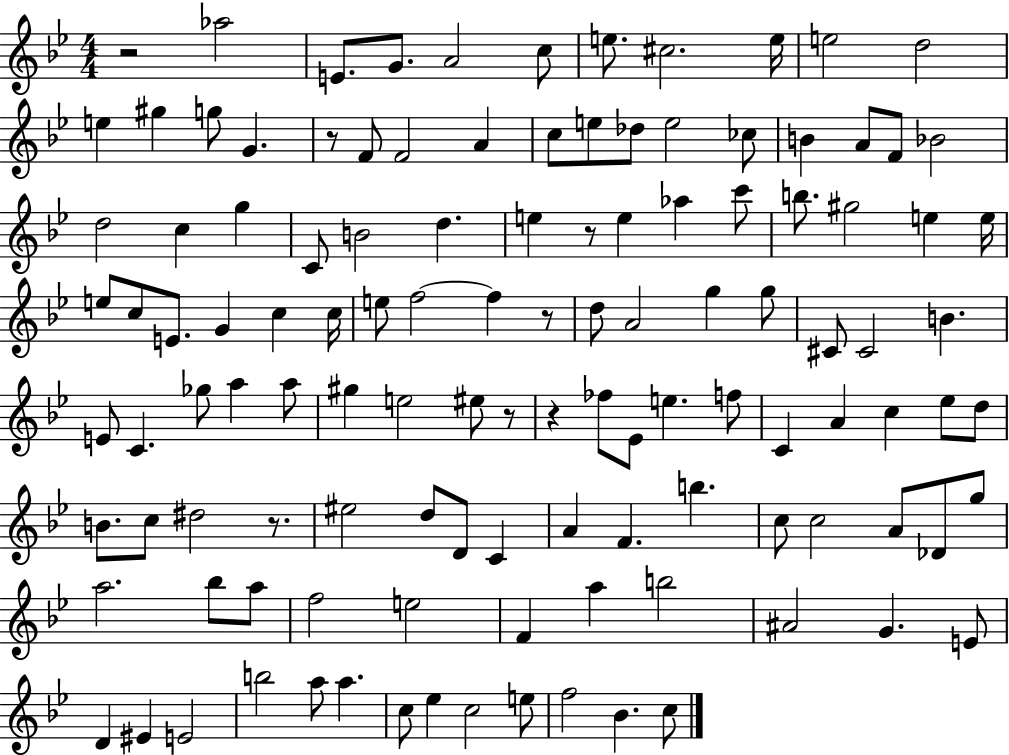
R/h Ab5/h E4/e. G4/e. A4/h C5/e E5/e. C#5/h. E5/s E5/h D5/h E5/q G#5/q G5/e G4/q. R/e F4/e F4/h A4/q C5/e E5/e Db5/e E5/h Cb5/e B4/q A4/e F4/e Bb4/h D5/h C5/q G5/q C4/e B4/h D5/q. E5/q R/e E5/q Ab5/q C6/e B5/e. G#5/h E5/q E5/s E5/e C5/e E4/e. G4/q C5/q C5/s E5/e F5/h F5/q R/e D5/e A4/h G5/q G5/e C#4/e C#4/h B4/q. E4/e C4/q. Gb5/e A5/q A5/e G#5/q E5/h E#5/e R/e R/q Fb5/e Eb4/e E5/q. F5/e C4/q A4/q C5/q Eb5/e D5/e B4/e. C5/e D#5/h R/e. E#5/h D5/e D4/e C4/q A4/q F4/q. B5/q. C5/e C5/h A4/e Db4/e G5/e A5/h. Bb5/e A5/e F5/h E5/h F4/q A5/q B5/h A#4/h G4/q. E4/e D4/q E#4/q E4/h B5/h A5/e A5/q. C5/e Eb5/q C5/h E5/e F5/h Bb4/q. C5/e